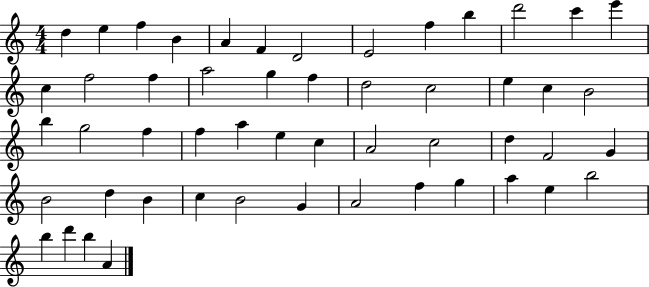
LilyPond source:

{
  \clef treble
  \numericTimeSignature
  \time 4/4
  \key c \major
  d''4 e''4 f''4 b'4 | a'4 f'4 d'2 | e'2 f''4 b''4 | d'''2 c'''4 e'''4 | \break c''4 f''2 f''4 | a''2 g''4 f''4 | d''2 c''2 | e''4 c''4 b'2 | \break b''4 g''2 f''4 | f''4 a''4 e''4 c''4 | a'2 c''2 | d''4 f'2 g'4 | \break b'2 d''4 b'4 | c''4 b'2 g'4 | a'2 f''4 g''4 | a''4 e''4 b''2 | \break b''4 d'''4 b''4 a'4 | \bar "|."
}